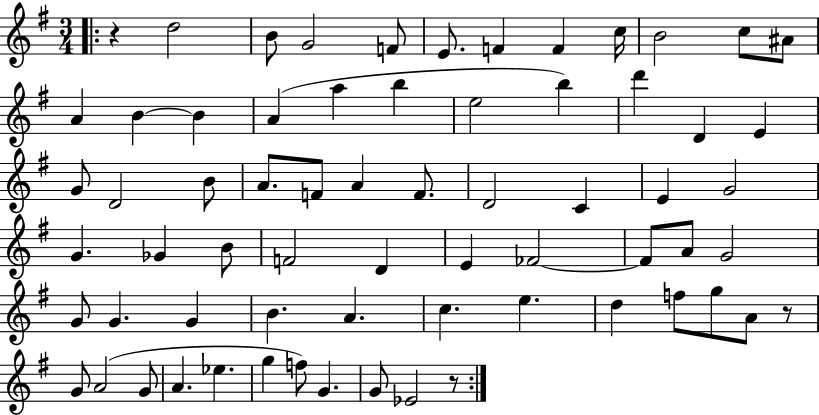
R/q D5/h B4/e G4/h F4/e E4/e. F4/q F4/q C5/s B4/h C5/e A#4/e A4/q B4/q B4/q A4/q A5/q B5/q E5/h B5/q D6/q D4/q E4/q G4/e D4/h B4/e A4/e. F4/e A4/q F4/e. D4/h C4/q E4/q G4/h G4/q. Gb4/q B4/e F4/h D4/q E4/q Fb4/h Fb4/e A4/e G4/h G4/e G4/q. G4/q B4/q. A4/q. C5/q. E5/q. D5/q F5/e G5/e A4/e R/e G4/e A4/h G4/e A4/q. Eb5/q. G5/q F5/e G4/q. G4/e Eb4/h R/e